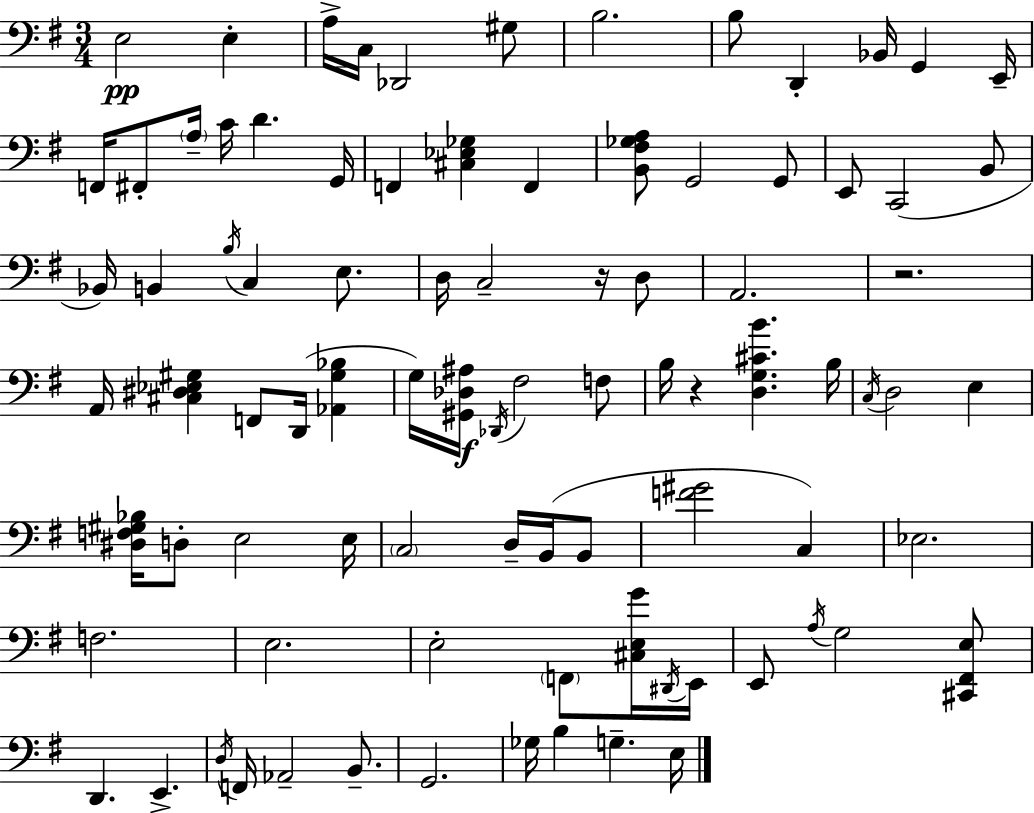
{
  \clef bass
  \numericTimeSignature
  \time 3/4
  \key g \major
  e2\pp e4-. | a16-> c16 des,2 gis8 | b2. | b8 d,4-. bes,16 g,4 e,16-- | \break f,16 fis,8-. \parenthesize a16-- c'16 d'4. g,16 | f,4 <cis ees ges>4 f,4 | <b, fis ges a>8 g,2 g,8 | e,8 c,2( b,8 | \break bes,16) b,4 \acciaccatura { b16 } c4 e8. | d16 c2-- r16 d8 | a,2. | r2. | \break a,16 <cis dis ees gis>4 f,8 d,16( <aes, gis bes>4 | g16) <gis, des ais>16\f \acciaccatura { des,16 } fis2 f8 | b16 r4 <d g cis' b'>4. b16 | \acciaccatura { c16 } d2 e4 | \break <dis f gis bes>16 d8-. e2 e16 | \parenthesize c2 d16-- b,16( b,8 | <f' gis'>2 c4) | ees2. | \break f2. | e2. | e2-. \parenthesize f,8 <cis e g'>16 \acciaccatura { dis,16 } e,16 | e,8 \acciaccatura { a16 } g2 <cis, fis, e>8 | \break d,4. e,4.-> | \acciaccatura { d16 } f,16 aes,2-- b,8.-- | g,2. | ges16 b4 g4.-- e16 | \break \bar "|."
}